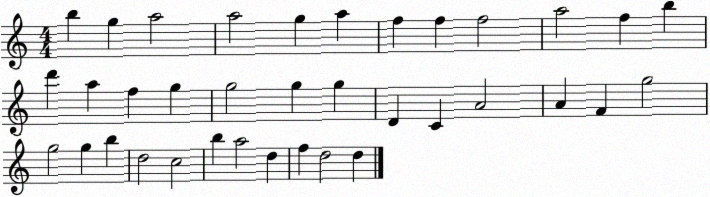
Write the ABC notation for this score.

X:1
T:
M:4/4
L:1/8
K:C
b2 g2 a4 | a4 g2 a2 | f2 f2 f4 | a4 f2 b2 |
d'2 a2 f2 g2 | g4 g2 g2 | D2 C2 A4 | A2 F2 g4 |
g4 g2 b2 | d4 c4 | b2 a4 d2 | f2 d4 d2 |]